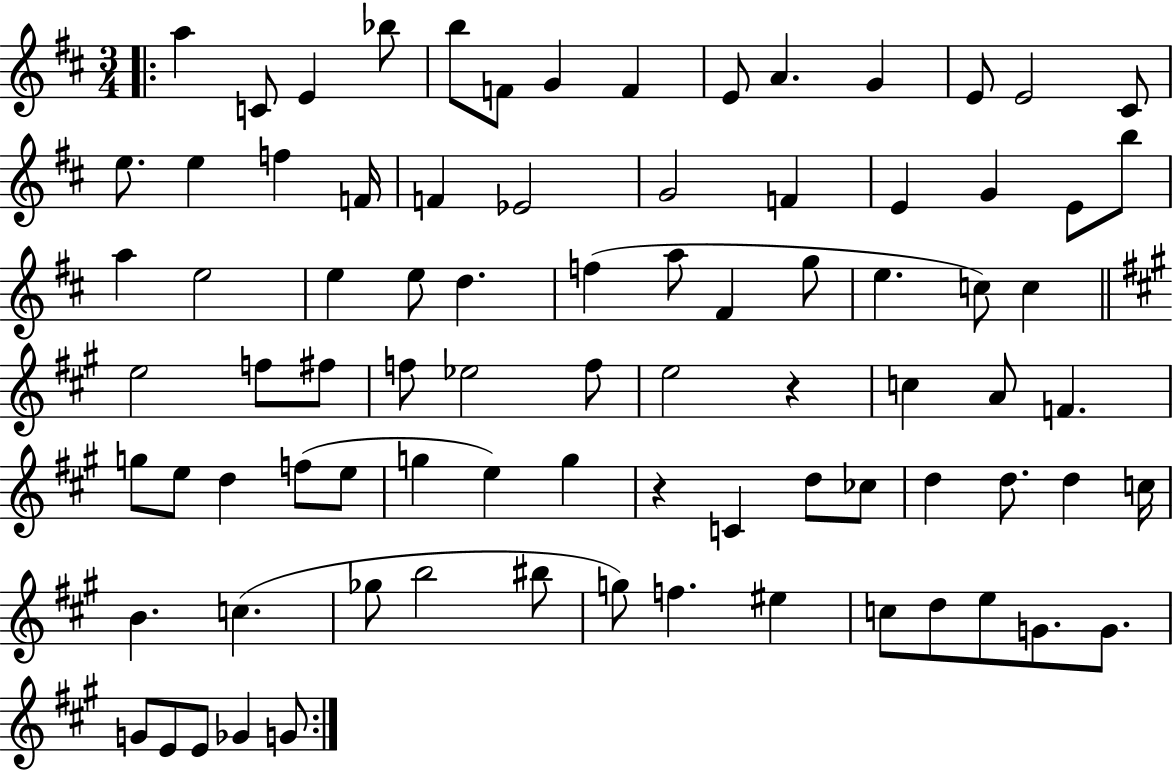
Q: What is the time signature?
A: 3/4